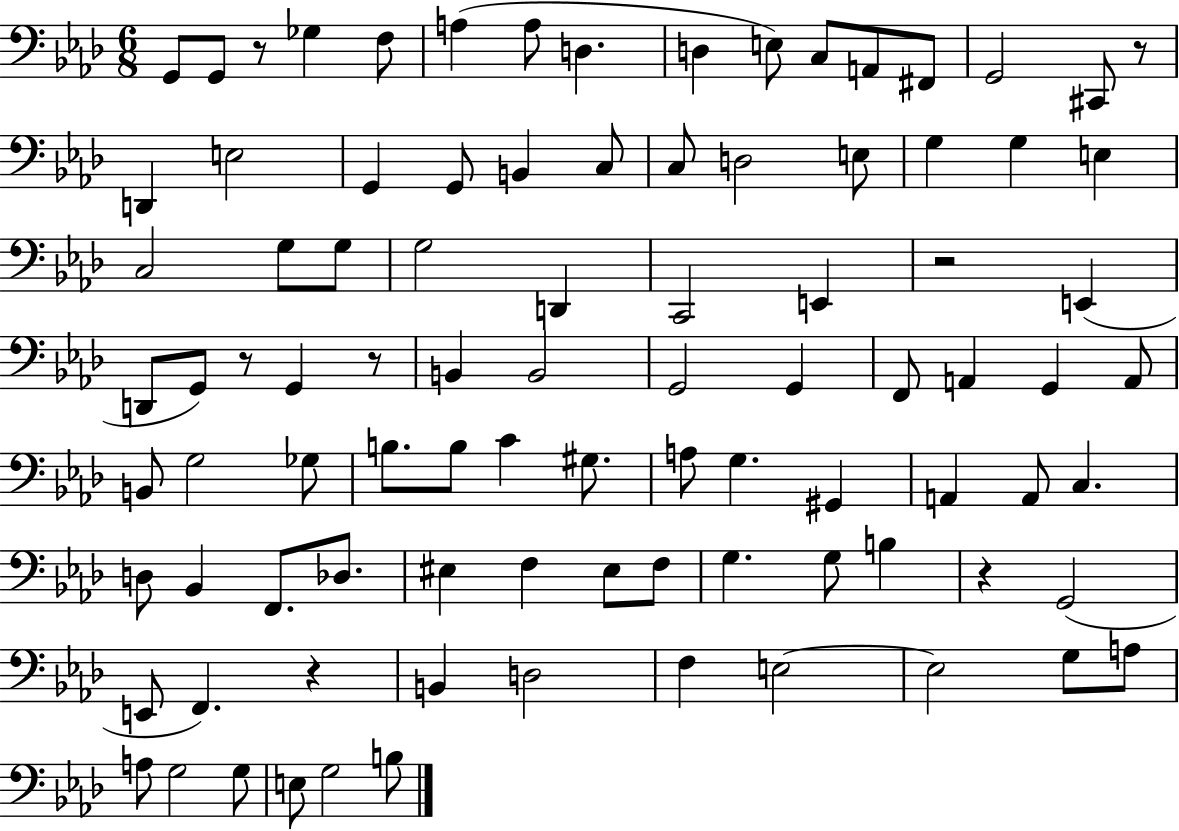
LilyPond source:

{
  \clef bass
  \numericTimeSignature
  \time 6/8
  \key aes \major
  g,8 g,8 r8 ges4 f8 | a4( a8 d4. | d4 e8) c8 a,8 fis,8 | g,2 cis,8 r8 | \break d,4 e2 | g,4 g,8 b,4 c8 | c8 d2 e8 | g4 g4 e4 | \break c2 g8 g8 | g2 d,4 | c,2 e,4 | r2 e,4( | \break d,8 g,8) r8 g,4 r8 | b,4 b,2 | g,2 g,4 | f,8 a,4 g,4 a,8 | \break b,8 g2 ges8 | b8. b8 c'4 gis8. | a8 g4. gis,4 | a,4 a,8 c4. | \break d8 bes,4 f,8. des8. | eis4 f4 eis8 f8 | g4. g8 b4 | r4 g,2( | \break e,8 f,4.) r4 | b,4 d2 | f4 e2~ | e2 g8 a8 | \break a8 g2 g8 | e8 g2 b8 | \bar "|."
}